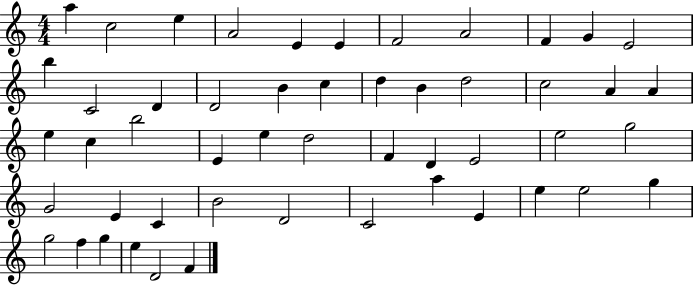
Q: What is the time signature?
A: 4/4